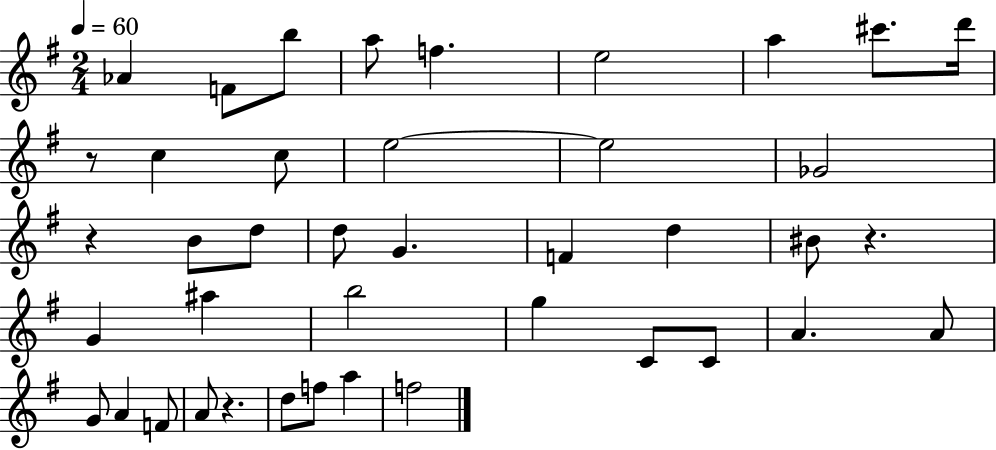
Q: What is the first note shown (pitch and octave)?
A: Ab4